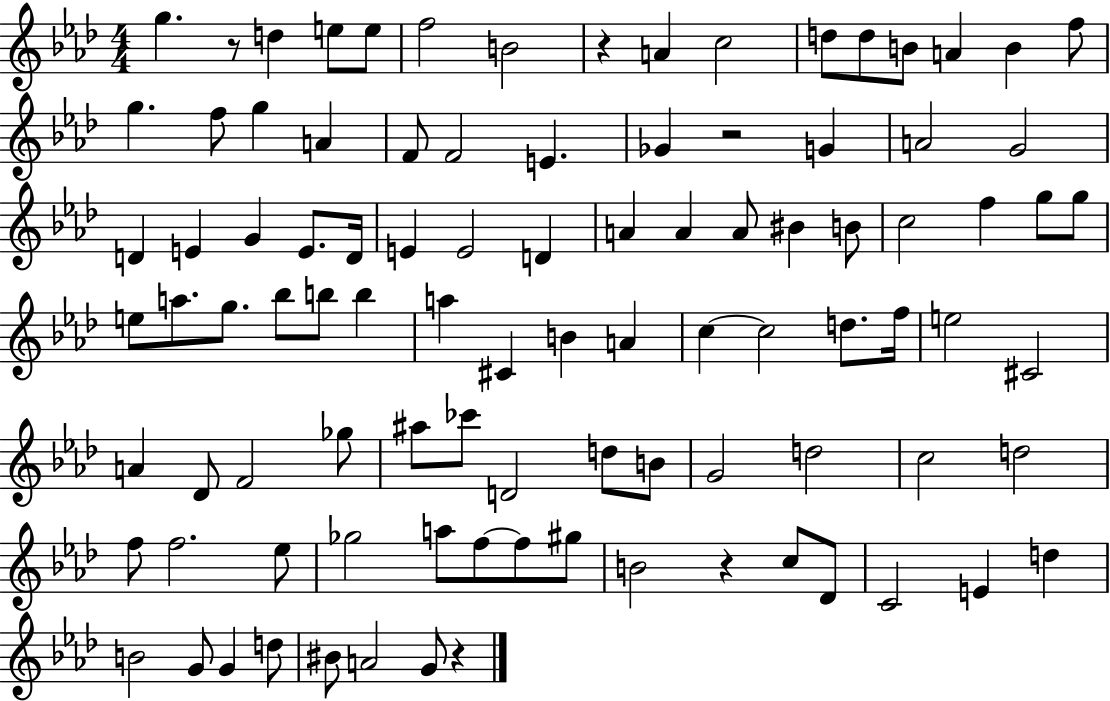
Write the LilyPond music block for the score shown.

{
  \clef treble
  \numericTimeSignature
  \time 4/4
  \key aes \major
  g''4. r8 d''4 e''8 e''8 | f''2 b'2 | r4 a'4 c''2 | d''8 d''8 b'8 a'4 b'4 f''8 | \break g''4. f''8 g''4 a'4 | f'8 f'2 e'4. | ges'4 r2 g'4 | a'2 g'2 | \break d'4 e'4 g'4 e'8. d'16 | e'4 e'2 d'4 | a'4 a'4 a'8 bis'4 b'8 | c''2 f''4 g''8 g''8 | \break e''8 a''8. g''8. bes''8 b''8 b''4 | a''4 cis'4 b'4 a'4 | c''4~ c''2 d''8. f''16 | e''2 cis'2 | \break a'4 des'8 f'2 ges''8 | ais''8 ces'''8 d'2 d''8 b'8 | g'2 d''2 | c''2 d''2 | \break f''8 f''2. ees''8 | ges''2 a''8 f''8~ f''8 gis''8 | b'2 r4 c''8 des'8 | c'2 e'4 d''4 | \break b'2 g'8 g'4 d''8 | bis'8 a'2 g'8 r4 | \bar "|."
}